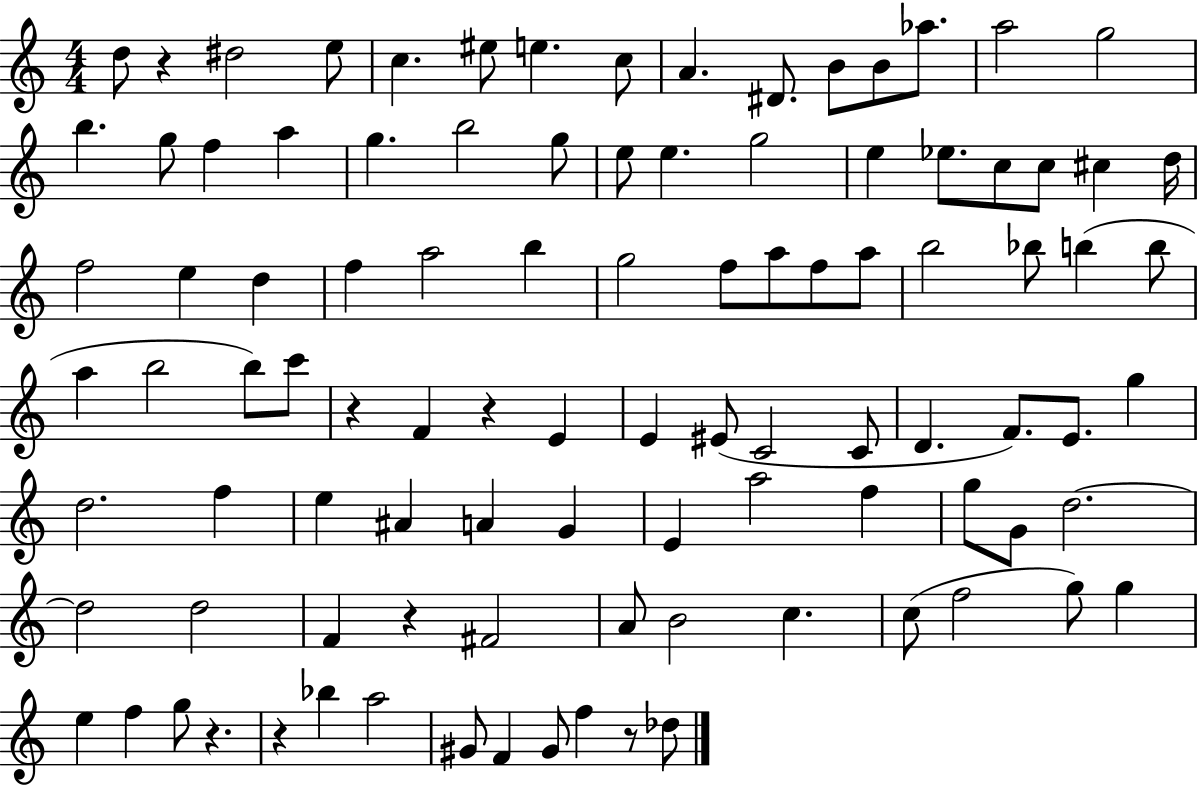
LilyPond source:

{
  \clef treble
  \numericTimeSignature
  \time 4/4
  \key c \major
  d''8 r4 dis''2 e''8 | c''4. eis''8 e''4. c''8 | a'4. dis'8. b'8 b'8 aes''8. | a''2 g''2 | \break b''4. g''8 f''4 a''4 | g''4. b''2 g''8 | e''8 e''4. g''2 | e''4 ees''8. c''8 c''8 cis''4 d''16 | \break f''2 e''4 d''4 | f''4 a''2 b''4 | g''2 f''8 a''8 f''8 a''8 | b''2 bes''8 b''4( b''8 | \break a''4 b''2 b''8) c'''8 | r4 f'4 r4 e'4 | e'4 eis'8( c'2 c'8 | d'4. f'8.) e'8. g''4 | \break d''2. f''4 | e''4 ais'4 a'4 g'4 | e'4 a''2 f''4 | g''8 g'8 d''2.~ | \break d''2 d''2 | f'4 r4 fis'2 | a'8 b'2 c''4. | c''8( f''2 g''8) g''4 | \break e''4 f''4 g''8 r4. | r4 bes''4 a''2 | gis'8 f'4 gis'8 f''4 r8 des''8 | \bar "|."
}